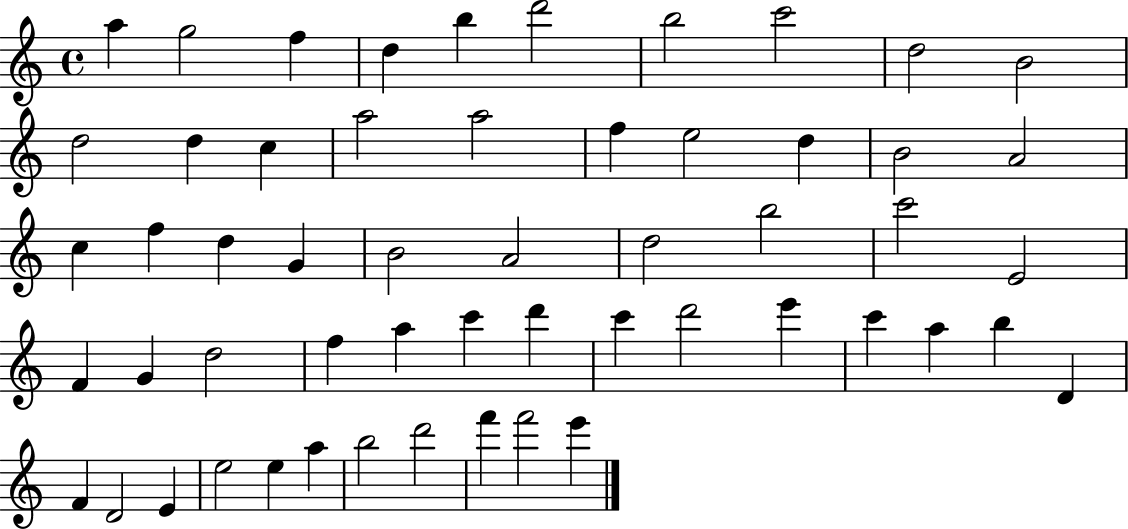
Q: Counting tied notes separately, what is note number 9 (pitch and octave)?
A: D5